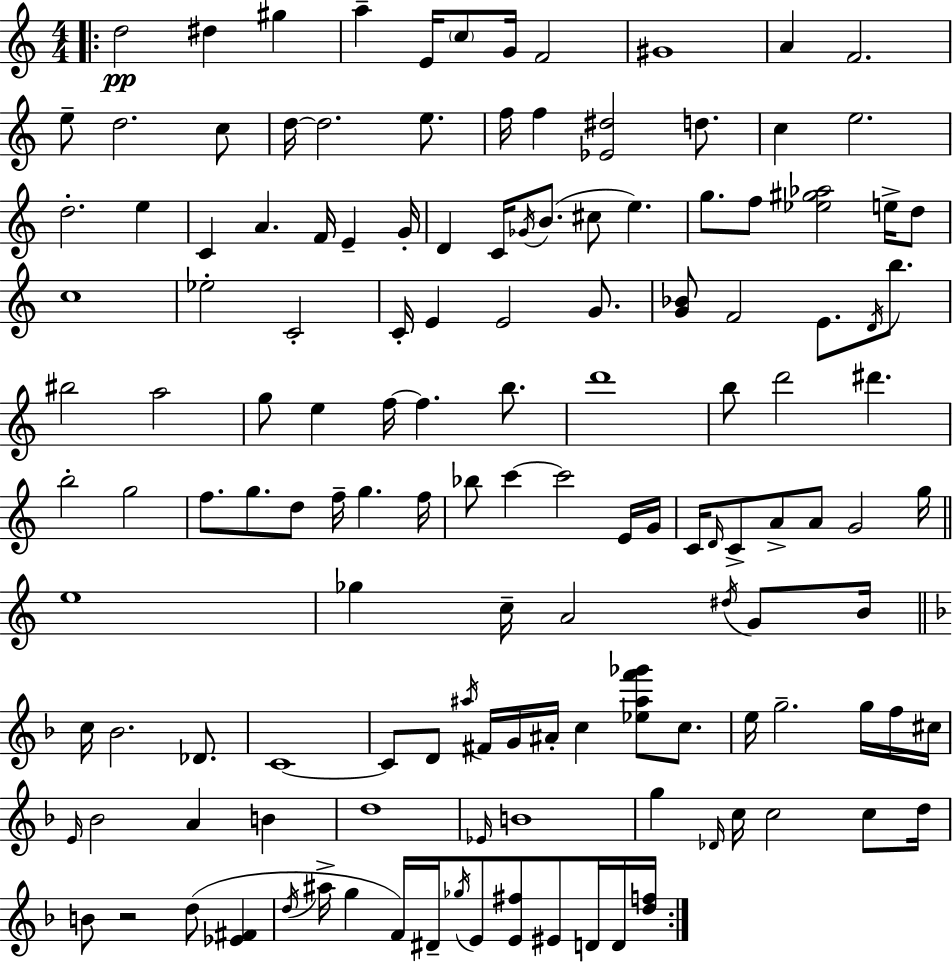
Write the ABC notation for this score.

X:1
T:
M:4/4
L:1/8
K:C
|: !pp!d4 ^d2 ^g2 | !tenuto!a2 E/2 c G/2 F4 | ^G8 | A2 F6 |
!tenuto!e d6 c | d/2- d6 e3/2 | f/2 f2 [_E^d]4 =d3/2 | c2 e6 |
.d6 e2 | C2 A3 F/2 !tenuto!E2 .G/2 | D2 C/2 {/_G/2} (B3/2 ^c e3) | g3/2 f [_e^g_a]4 !accent!=e/2 d |
c8 | ._e4 .C4 | .C/2 E2 E4 G3/2 | [G_B] F4 E3/2 {/D/2} =b3/2 |
^b4 a4 | g e2 f/2- f3 b3/2 | d'8 | b d'4 ^d'3 |
.b4 g4 | f3/2 g3/2 d !tenuto!f/2 g3 f/2 | _b c'2- c'4 E/2 G/2 | C/2 {D/2} !accent!C !accent!A A G4 g/2 ||
K:C
e8 | _g2 !tenuto!c/2 A4 {/^d/2} =G B/2 ||
K:F
c/2 B6 _D3/2 | C8- | C D {/^a/2} ^F/2 G/2 .^A/2 c2 [_e^a=f'_g'] c3/2 | e/2 !tenuto!g6 g/2 f/2 ^c/2 |
{E/2} B4 A2 =B2 | d8 | {_E/2} =B8 | g2 {_D/2} c/2 c4 c =d/2 |
=B z4 (d [_E^F]2 | {/d/2} !accent!^a/2 g2 F/2) !tenuto!^D/2 {/_g/2} E [E^f] ^E =D/2 =D/2 [=d=f]/2 :|